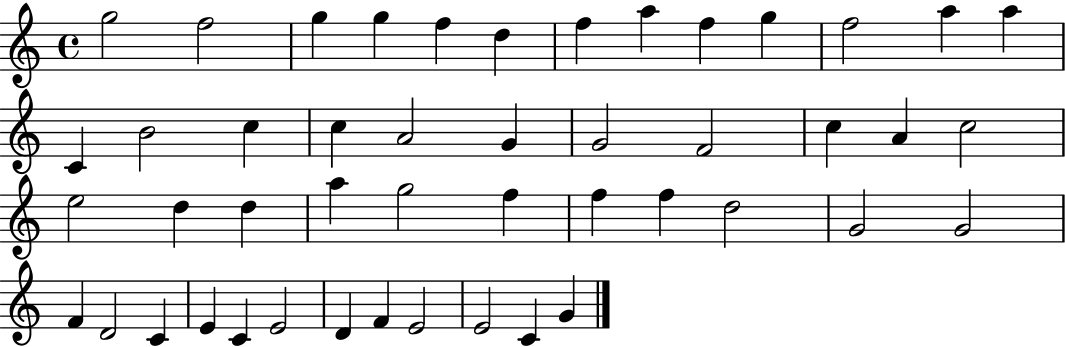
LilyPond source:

{
  \clef treble
  \time 4/4
  \defaultTimeSignature
  \key c \major
  g''2 f''2 | g''4 g''4 f''4 d''4 | f''4 a''4 f''4 g''4 | f''2 a''4 a''4 | \break c'4 b'2 c''4 | c''4 a'2 g'4 | g'2 f'2 | c''4 a'4 c''2 | \break e''2 d''4 d''4 | a''4 g''2 f''4 | f''4 f''4 d''2 | g'2 g'2 | \break f'4 d'2 c'4 | e'4 c'4 e'2 | d'4 f'4 e'2 | e'2 c'4 g'4 | \break \bar "|."
}